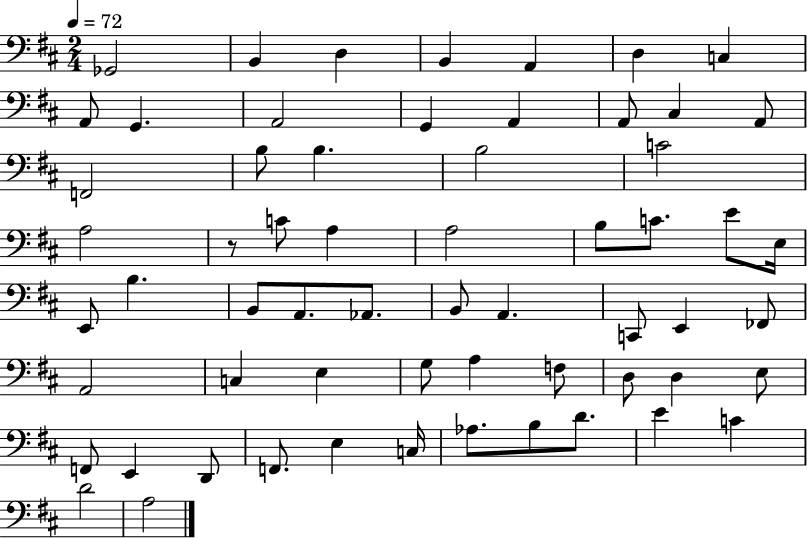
X:1
T:
M:2/4
L:1/8
Q:1/4=72
K:D clef=bass
_G,,4 | B,,2 D,2 | B,,2 A,,2 | D,2 =C,2 |
A,, G,,3 | A,,4 | G,,2 A,,2 | A,, C,2 A,, |
=F,,4 | B, B,3 | B,4 | =C4 |
A,4 | z =C A,2 | A,4 | B, =C3/2 E E,/2 |
E,, B,3 | B,, A,,3/2 _A,,3/2 | B,, A,,3 | =C,, E,,2 _F,, |
A,,4 | =C,2 E,2 | G, A,2 =F, | D, D,2 E, |
=F,, E,,2 D,, | =F,,3/2 E,2 =C,/2 | _A,3/2 B, D3/2 | E2 =C2 |
D4 | A,4 |]